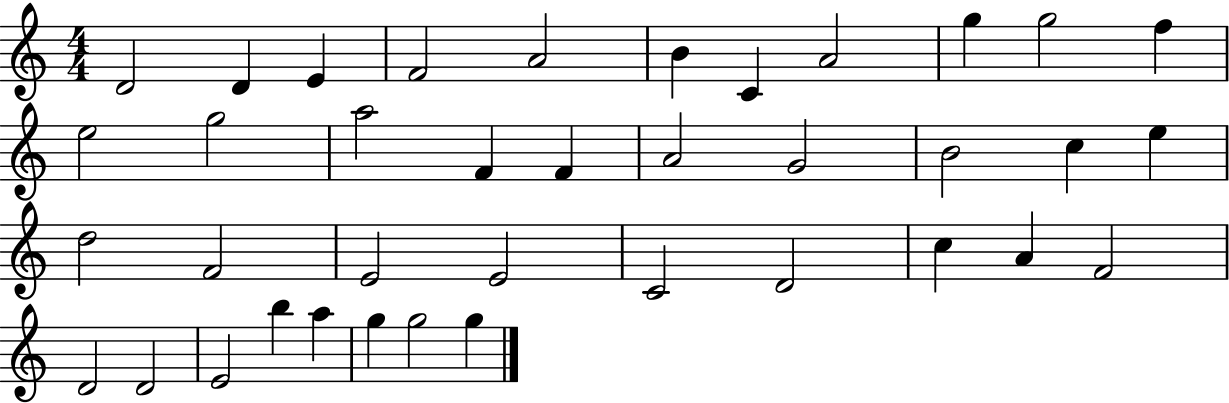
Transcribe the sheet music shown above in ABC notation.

X:1
T:
M:4/4
L:1/8
K:C
D4 D2 E2 | F4 A4 | B2 C2 A4 | g2 g4 f2 |
e4 g4 | a4 F2 F2 | A4 G4 | B4 c2 e2 |
d4 F4 | E4 E4 | C4 D4 | c2 A2 F4 |
D4 D4 | E4 b2 a2 | g2 g4 g2 |]